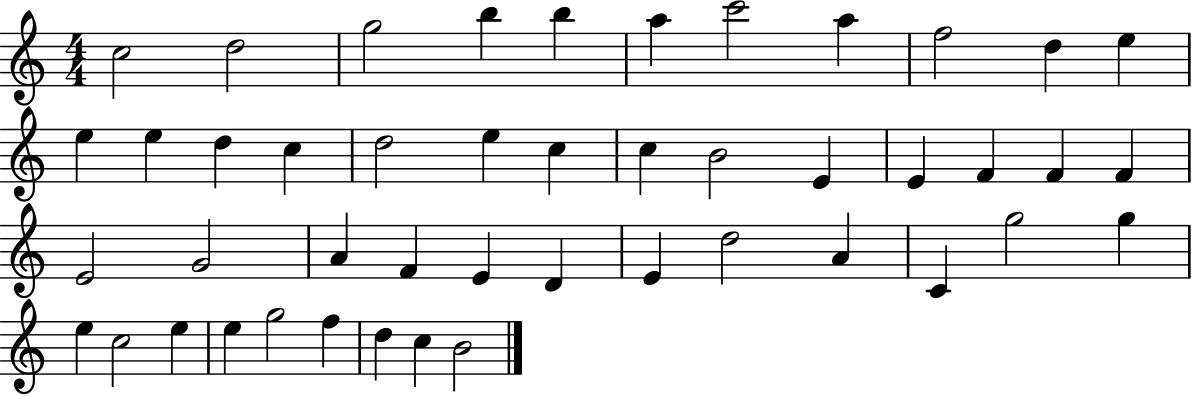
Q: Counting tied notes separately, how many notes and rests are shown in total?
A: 46